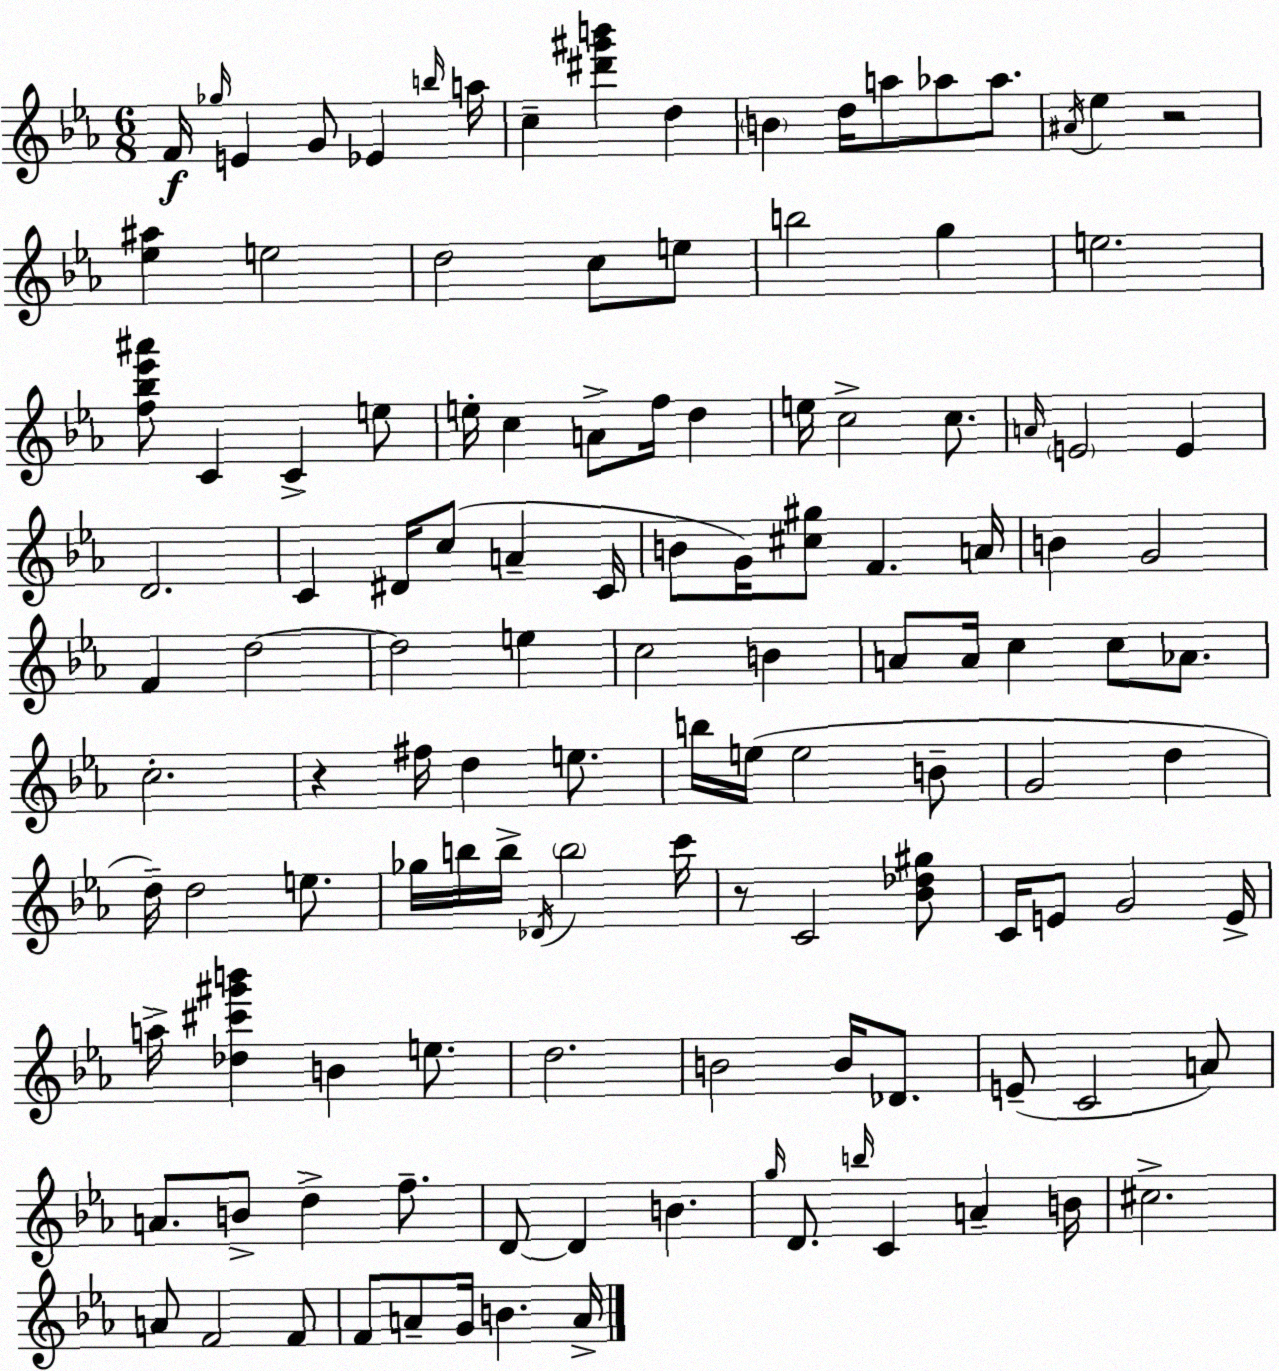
X:1
T:
M:6/8
L:1/8
K:Eb
!f!F/2 {_g/2} =E2 =G _E2 {=b/2} =a/2 | !tenuto!c2 [^d'^g'=b']2 =d2 | =B2 d/2 =a _a _a3/2 | {/^A/2} e2 z4 |
[e^a]2 =e4 | d4 c =e | =b4 g2 | =e6 |
[fbe'^a'] C2 !accent!C2 =e | .=e/2 c2 !accent!=A f/2 d2 | =e/2 !accent!c4 c3/2 | {=A/2} =E4 =E2 |
D6 | C2 ^D/2 (c !tenuto!=A2 C/2 | =B G/2) [^c^g] F3 =A/2 | =B2 G4 |
F2 d4- | d4 =e2 | c4 =B2 | =A =A/2 c2 c _A3/2 |
.c6 | z2 ^f/2 d2 =e3/2 | =b/2 (=e/2 =e4 !tenuto!=B | G4 d2 |
!tenuto!d/2) d4 =e3/2 | _g/2 =b/2 !accent!=b/2 {/_D/2} =b4 c'/2 | z C4 [B_d^g] | C/2 =E G4 !accent!=E/2 |
!accent!=a/2 [_d^c'^g'=b']2 =B2 =e3/2 | d6 | =B4 =B/2 _D3/2 | (!tenuto!=E C4 =A) |
=A3/2 !accent!=B !accent!d2 !tenuto!f3/2 | D- D2 =B3 | {g/2} D3/2 {=b/2} C2 !tenuto!=A2 =B/2 | !accent!^c6 |
=A F4 F | F !tenuto!=A G/2 =B3 !accent!=A/2 |]